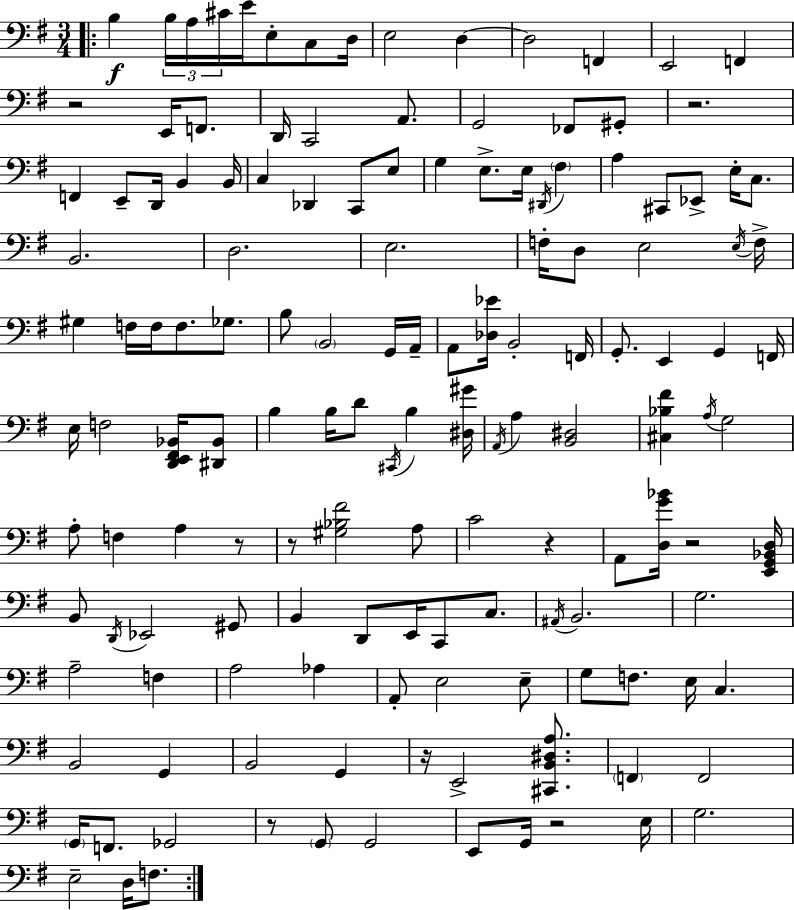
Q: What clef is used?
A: bass